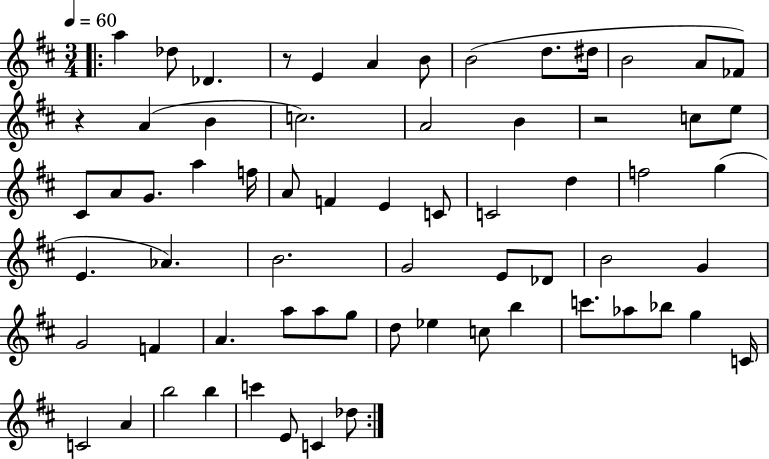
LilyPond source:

{
  \clef treble
  \numericTimeSignature
  \time 3/4
  \key d \major
  \tempo 4 = 60
  \repeat volta 2 { \bar ".|:" a''4 des''8 des'4. | r8 e'4 a'4 b'8 | b'2( d''8. dis''16 | b'2 a'8 fes'8) | \break r4 a'4( b'4 | c''2.) | a'2 b'4 | r2 c''8 e''8 | \break cis'8 a'8 g'8. a''4 f''16 | a'8 f'4 e'4 c'8 | c'2 d''4 | f''2 g''4( | \break e'4. aes'4.) | b'2. | g'2 e'8 des'8 | b'2 g'4 | \break g'2 f'4 | a'4. a''8 a''8 g''8 | d''8 ees''4 c''8 b''4 | c'''8. aes''8 bes''8 g''4 c'16 | \break c'2 a'4 | b''2 b''4 | c'''4 e'8 c'4 des''8 | }
}